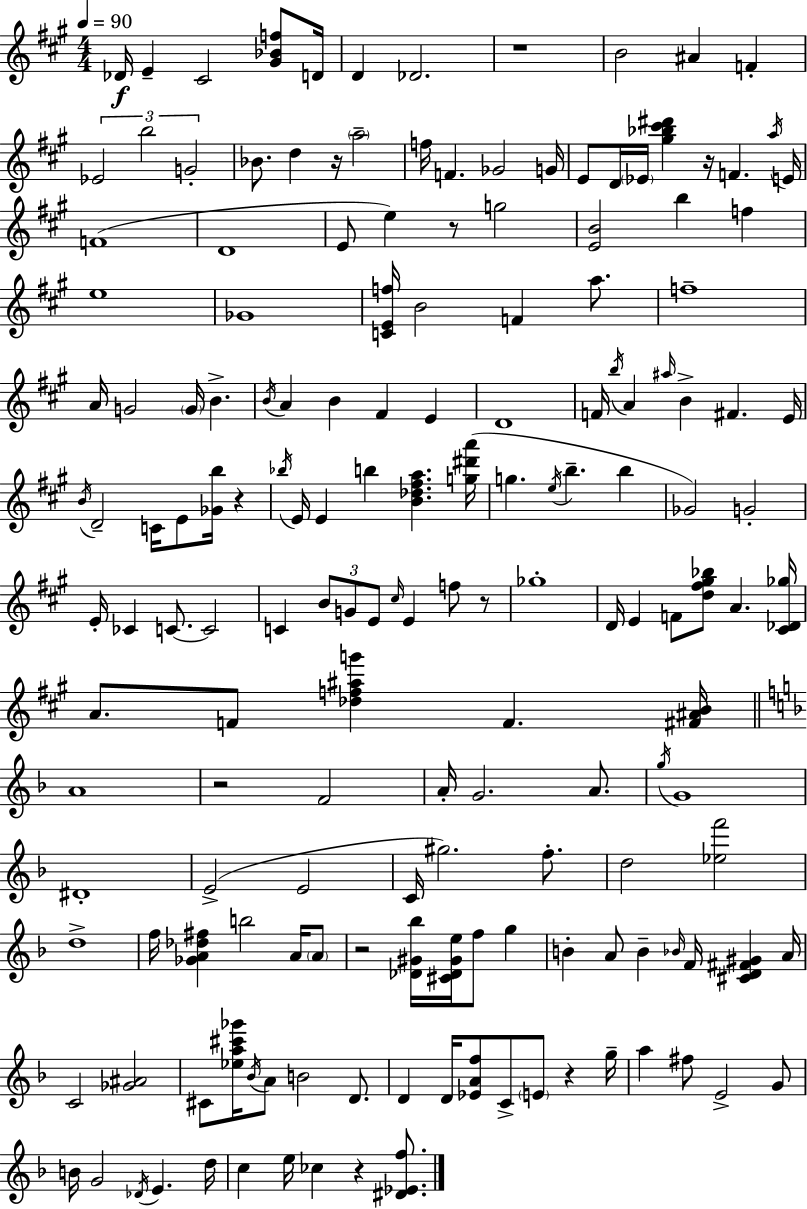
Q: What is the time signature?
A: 4/4